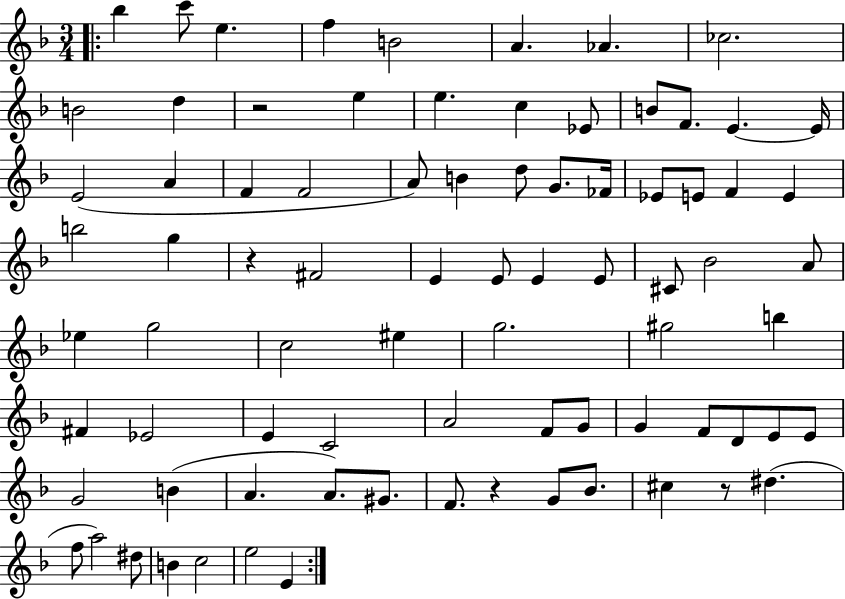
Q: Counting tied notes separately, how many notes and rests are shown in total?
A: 81